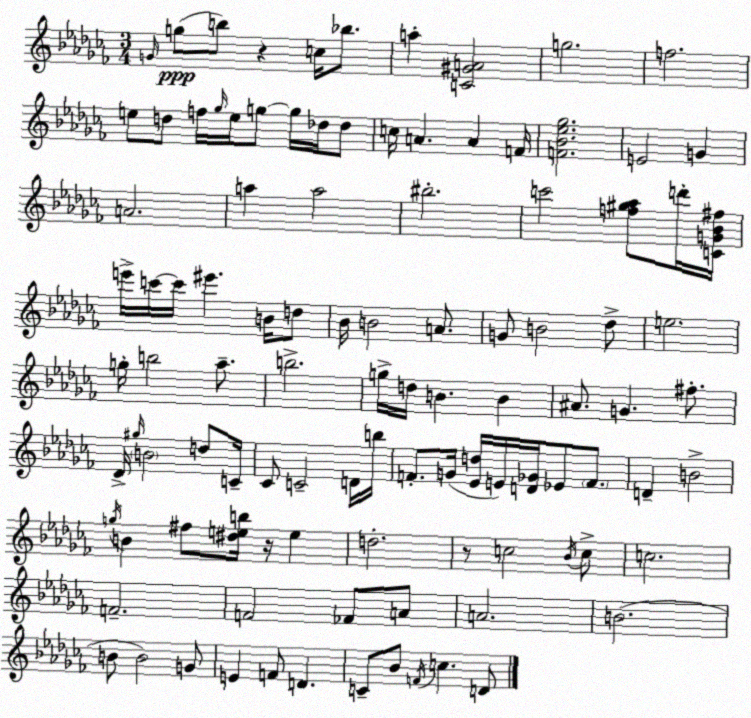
X:1
T:
M:3/4
L:1/8
K:Abm
{=G/2} (!ppp!=g =b) z2 =c/2 _b3/2 | .=a2 [=C^G=A]4 | =g6 | =f6 |
=e =d =f/2 {g/2} =e/2 =g- =g/2 _d/2 _d | =c/2 =A3 =A2 =F/2 | [=FBeg]6 | =E4 =G2 |
=A6 | =a2 =a4 | .^b6 | =c'4 [=f^ga] .=d'/2 [=C=GB^f]/2 |
!accent!=e'/2 =c'/2- =c'/2 ^e'3 =B/2 =d | B/2 =B4 =A3/2 | =G =B4 !accent!d | =e6 |
.=g/2 =b4 !tenuto!a3/2 | !accent!=b6 | !accent!=g/2 =d/2 =B3 =B2 | ^A3/2 =G3 .^f3/2 |
!accent!D/2 {^g/2} =B4 =d !tenuto!=C/2 | C !tenuto!=C4 =D/2 =b/2 | .=F3/2 (=G/2 [E=d]/2 =E/2) [=D_G]/2 _E =F3/2 | !tenuto!=D2 !accent!=B4 |
{/=g/2} =B2 ^f [^d=e=b]/2 z/2 =e2 | .=d6 | z =c4 {/B/2} !accent!=c | =c6 |
!tenuto!=F6 | =F4 _F =A | =A6 | (=B6 |
=B =B4) =G | =E2 =F =D3 | !tenuto!=C B {/=F/2} =c3 =D |]